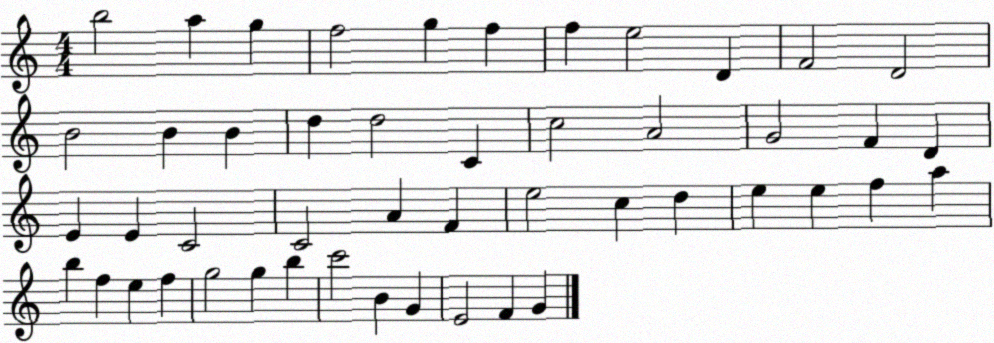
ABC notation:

X:1
T:
M:4/4
L:1/8
K:C
b4 a2 g2 | f4 g2 f2 | f2 e4 D2 | F4 D4 |
B4 B2 B2 | d2 d4 C2 | c4 A4 | G4 F2 D2 |
E2 E2 C4 | C4 A2 F2 | e4 c2 d2 | e2 e2 f2 a2 |
b2 f2 e2 f2 | g4 g2 b2 | c'4 B2 G2 | E4 F2 G2 |]